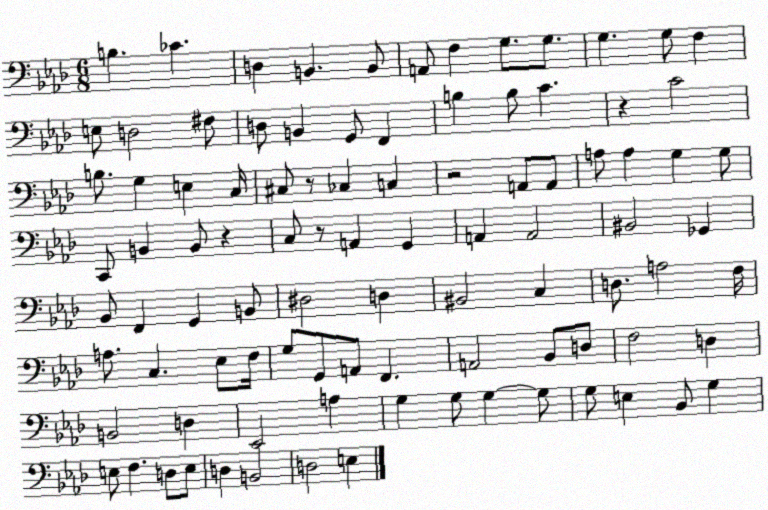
X:1
T:
M:6/8
L:1/8
K:Ab clef=bass
=B,3 _C3 | =D,2 =B,,3 =B,, | =A,, F,2 G,3/2 G,3/2 | G,3 G, F,2 |
=E, =D,4 ^F, | =D, =B,,2 G,, F,,2 | =B,2 =B, C3 | z2 C4 |
=B,3/2 G,2 =E,2 C,/2 | ^C, z _C,2 =C,2 | z4 =A,, =A,, | =A, =A,2 G,2 G, |
C,, =B,,2 =B,, z2 | C, z =A,,2 G,,2 | =A,,2 =A,,4 | ^B,,4 _G,,2 |
B,, F,,2 G,,2 =B,, | ^D,4 =D,2 | ^B,,4 C,2 | =D,3/2 =A,4 F,/2 |
=A,3/2 C,3 E, F,/2 | G, G,, =A,, F,,3 | =A,,4 B,, =D, | F,4 =D,2 |
=B,,4 =D,2 | E,,4 =A,2 | G,2 G, G,2- G, | G, =E,2 B,, G,2 |
=E, F,3 =D, =E, | =D,2 =B,,4 | =D,4 =E,2 |]